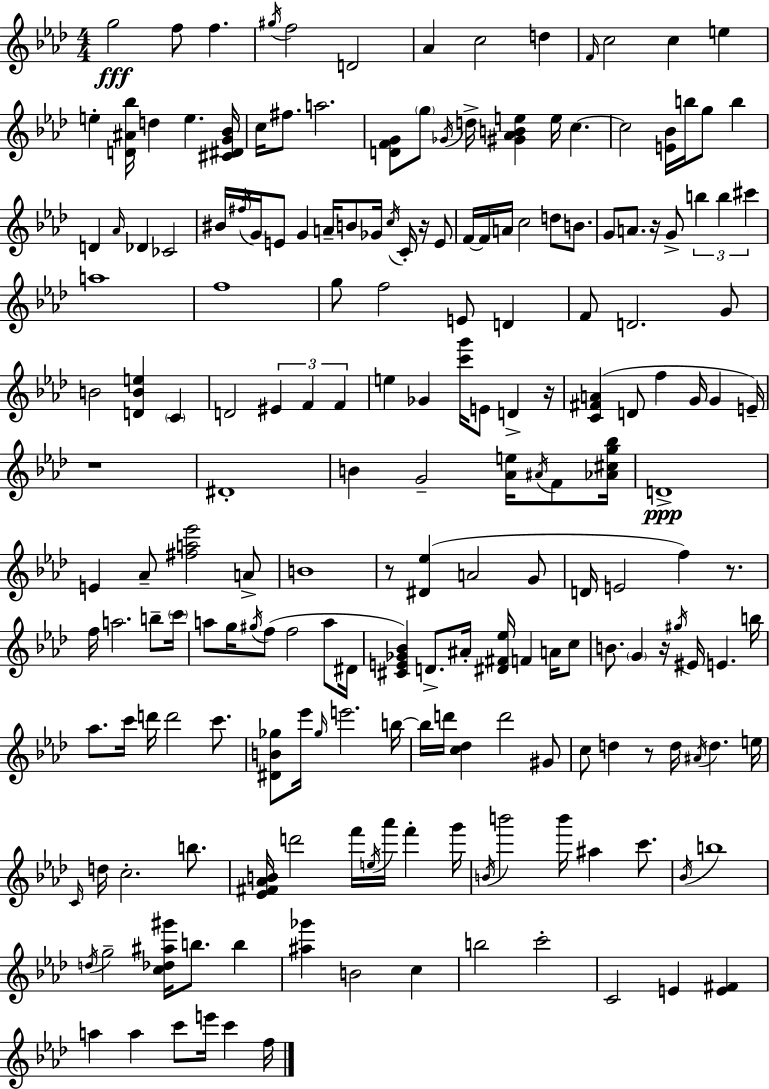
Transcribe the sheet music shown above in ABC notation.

X:1
T:
M:4/4
L:1/8
K:Ab
!fff!g4 f f3 | {/^g/2} f4 =D4 | A2 c4 =d2 | {F/2} c4 c2 =e2 |
.=e2 [=D^Ab]/2 =d2 =e3 [^C^DGB]/2 | c/2 ^f3/2 =a6 | [=DFG] g {/_G/2} !accent!=d/2 [^GA=B=e]2 =e/2 c3- | c4 [=EB]/2 =b/2 g =b2 |
=D2 {A/2} _D2 _C4 | ^B/2 {/^f/2} G/2 =E G2 !tenuto!=A/2 =B _G/2 {/c/2} .C/2 z/2 =E | F/2- F/2 =A/2 c4 =d =B3/2 | G =A3/2 z/2 !accent!G (3=b2 =b2 ^c'2 |
=a8 | f8 | g f4 =E =D2 | F =D6 G |
=B4 [=D=B=e]2 C2 | =D4 (3^E2 F2 F2 | =e2 _G2 [c'=g']/2 =E !accent!=D2 z/2 | ([C^F=A]2 =D =f2 G/2 G2 !tenuto!=E/2) |
z8 | .^D8 | =B2 !tenuto!G4 [A=e]/2 {/^A/2} F [_A^cg_b]/2 | !ppp!!accent!=D8 |
=E2 !tenuto!A [^f=a_e']4 !accent!=A | =B8 | z ([^De]2 =A4 G | =D/2 =E4 f2) z3/2 |
f/2 =a6 !tenuto!=b c'/2 | =a g/2 {/^g/2} (f f4 =a ^D/2 | [^C=E_GB]2) !accent!=D3/2 .^A/2 [^D^F_e]/2 =F2 =A/2 =c | =B3/2 G2 z/2 {/^g/2} ^E/2 =E3 =b/2 |
a3/2 c'/2 =d'/2 =d'4 c'3/2 | [^D=B_g] e'/2 {_g/2} =e'6 =b/2- | =b/2 =d'/2 [c_d]2 =d'4 ^G | c =d2 z =d/2 {/^A/2} =d3 =e/2 |
{C/2} =d/2 .c6 =b3/2 | [E^FA=B]/2 =d'4 =f'/2 {/=e/2} a'/2 .=f'2 g'/2 | {/=B/2} =b'4 =b'/2 ^a2 c'3/2 | {/B/2} =b8 |
{/=d/2} !tenuto!g4 [c_d^a^g']/2 =b3/2 =b2 | [^a_g']2 =B4 c2 | =b4 .c'4 | C4 =E2 [=E^F]2 |
=a2 =a2 c' =e'/2 c'2 f/2 |]